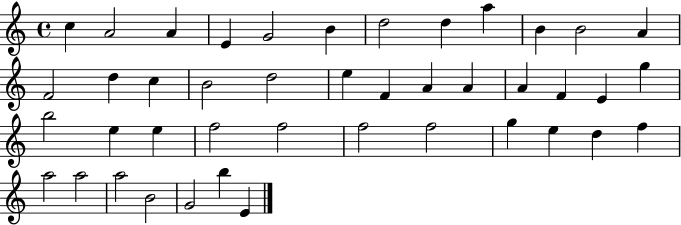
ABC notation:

X:1
T:
M:C
L:1/8
K:C
c2 A4 A2 | E2 G4 B2 | d4 d2 a2 | B2 B4 A2 |
F4 d2 c2 | B4 d4 | e2 F2 A2 A2 | A2 F2 E2 g2 |
b4 e2 e2 | f4 f4 | f4 f4 | g2 e2 d2 f2 |
a4 a4 | a4 B4 | G4 b2 E2 |]